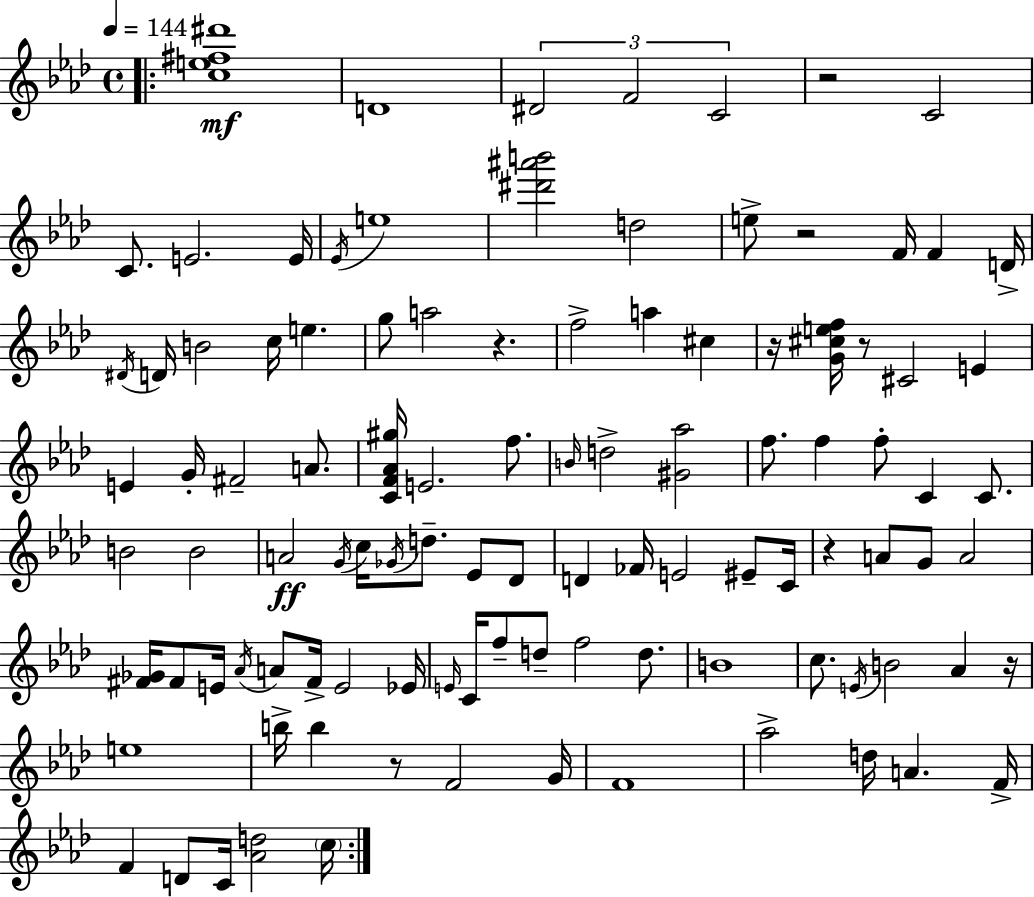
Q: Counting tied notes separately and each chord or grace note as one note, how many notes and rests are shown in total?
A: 104